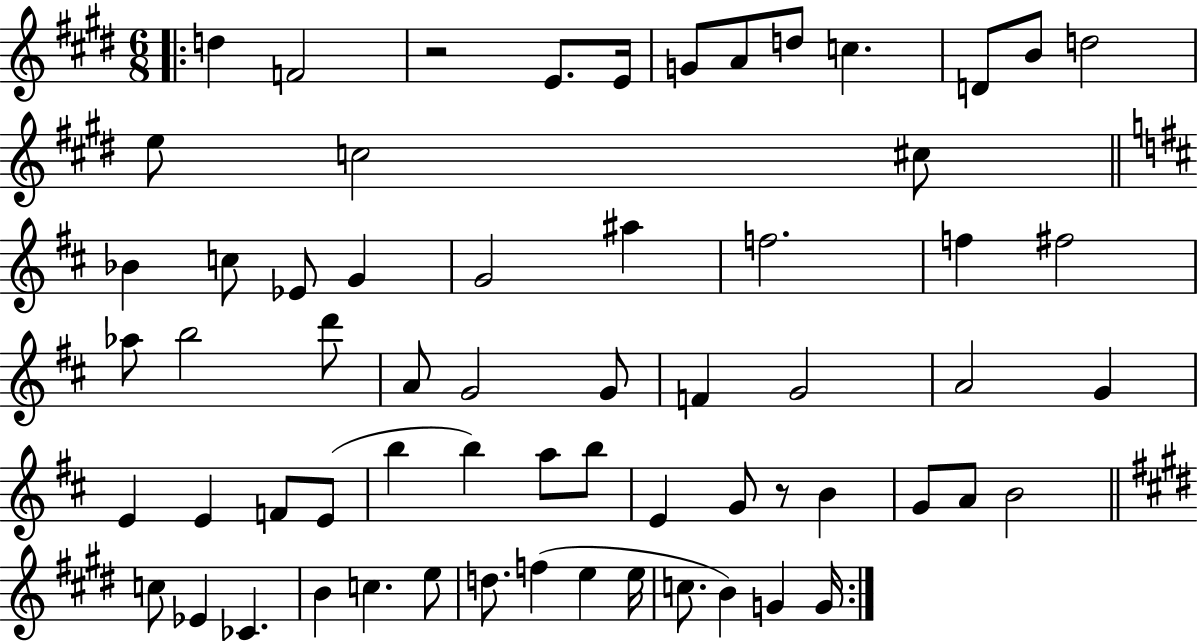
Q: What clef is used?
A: treble